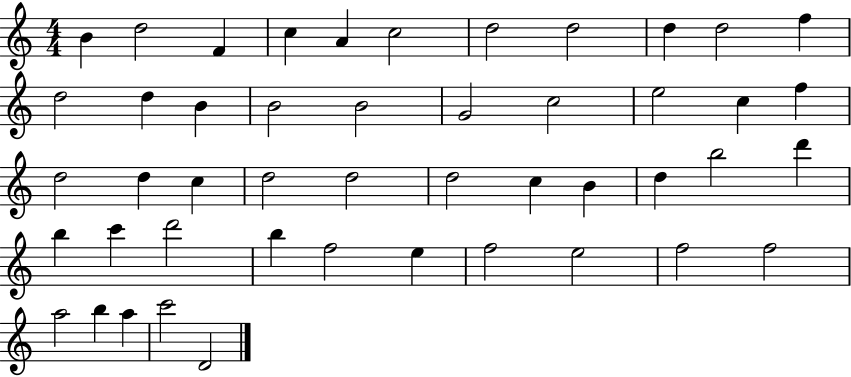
B4/q D5/h F4/q C5/q A4/q C5/h D5/h D5/h D5/q D5/h F5/q D5/h D5/q B4/q B4/h B4/h G4/h C5/h E5/h C5/q F5/q D5/h D5/q C5/q D5/h D5/h D5/h C5/q B4/q D5/q B5/h D6/q B5/q C6/q D6/h B5/q F5/h E5/q F5/h E5/h F5/h F5/h A5/h B5/q A5/q C6/h D4/h